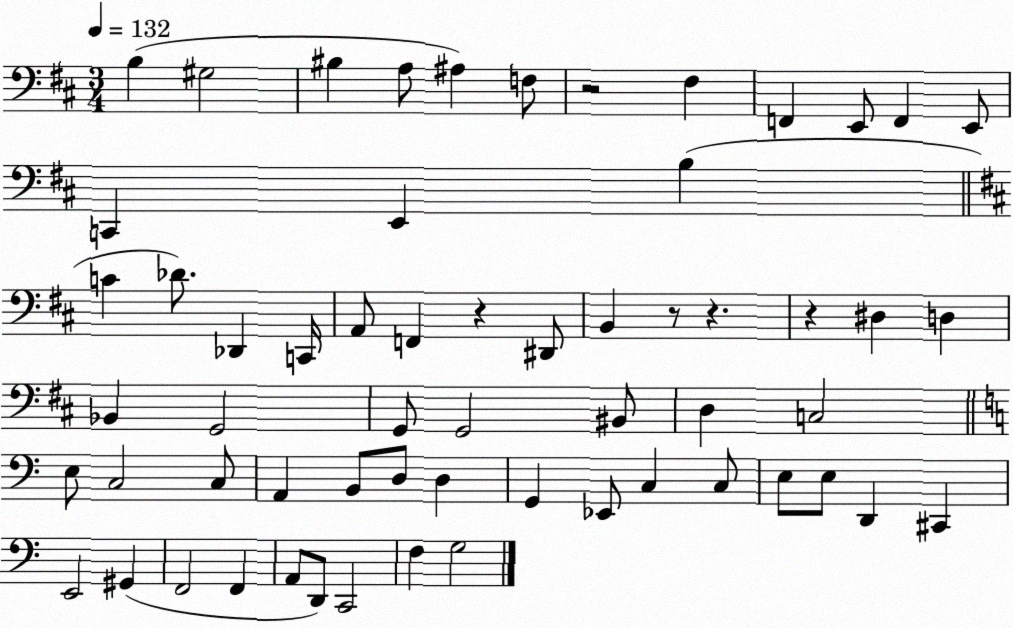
X:1
T:
M:3/4
L:1/8
Q:1/4=132
K:D clef=bass
(B,2 ^G,4 | ^B,2 A, ^A,2) =F, | z4 F,2 | =F,,2 E,, =F,,2 E,, |
=C,,2 E,,2 (B,2 ||
K:D clef=bass
=C2 _D3/2) _D,,2 =C,,/2 | A,, =F,,2 z2 ^D,, | B,,2 z z3 | z2 ^D,2 =D,2 |
_B,,2 G,,4 | G,, G,,4 ^B,, | D,2 =C,4 ||
K:Am clef=bass
E, C,4 C, | A,,2 B,, D, D,2 | G,,2 _E,, C,2 C, | E, E, D,,2 ^C,,2 |
E,,4 (^G,,2 | F,,4 F,,2 | A,, D,,) C,,4 | F,2 G,4 |]